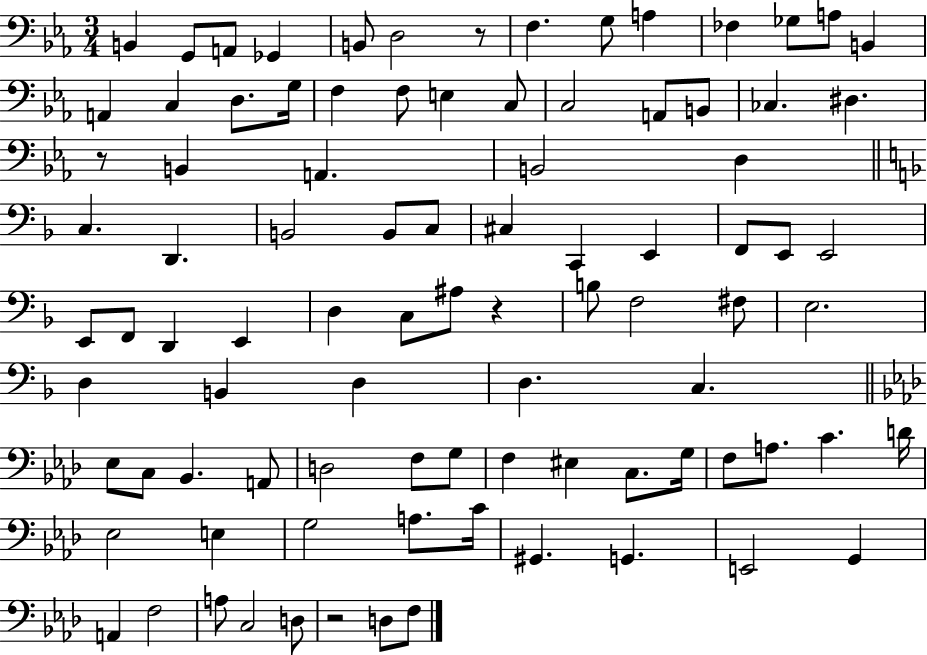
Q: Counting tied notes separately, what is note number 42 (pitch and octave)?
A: E2